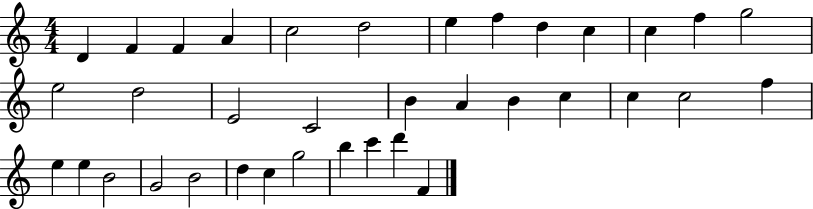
{
  \clef treble
  \numericTimeSignature
  \time 4/4
  \key c \major
  d'4 f'4 f'4 a'4 | c''2 d''2 | e''4 f''4 d''4 c''4 | c''4 f''4 g''2 | \break e''2 d''2 | e'2 c'2 | b'4 a'4 b'4 c''4 | c''4 c''2 f''4 | \break e''4 e''4 b'2 | g'2 b'2 | d''4 c''4 g''2 | b''4 c'''4 d'''4 f'4 | \break \bar "|."
}